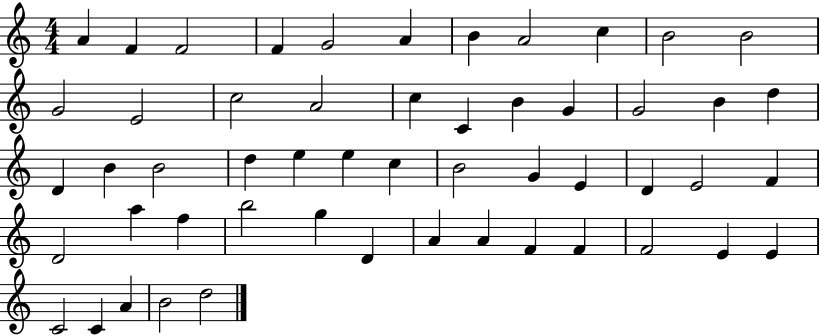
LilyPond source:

{
  \clef treble
  \numericTimeSignature
  \time 4/4
  \key c \major
  a'4 f'4 f'2 | f'4 g'2 a'4 | b'4 a'2 c''4 | b'2 b'2 | \break g'2 e'2 | c''2 a'2 | c''4 c'4 b'4 g'4 | g'2 b'4 d''4 | \break d'4 b'4 b'2 | d''4 e''4 e''4 c''4 | b'2 g'4 e'4 | d'4 e'2 f'4 | \break d'2 a''4 f''4 | b''2 g''4 d'4 | a'4 a'4 f'4 f'4 | f'2 e'4 e'4 | \break c'2 c'4 a'4 | b'2 d''2 | \bar "|."
}